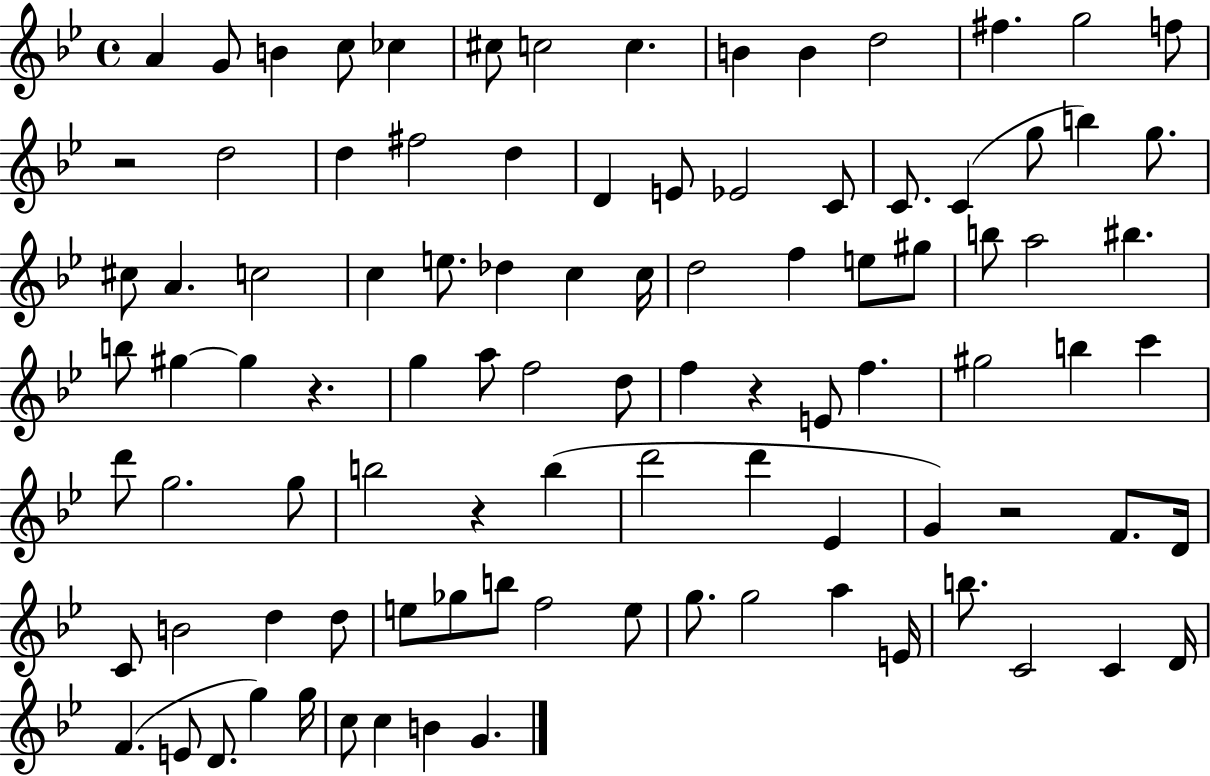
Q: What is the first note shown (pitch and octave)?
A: A4